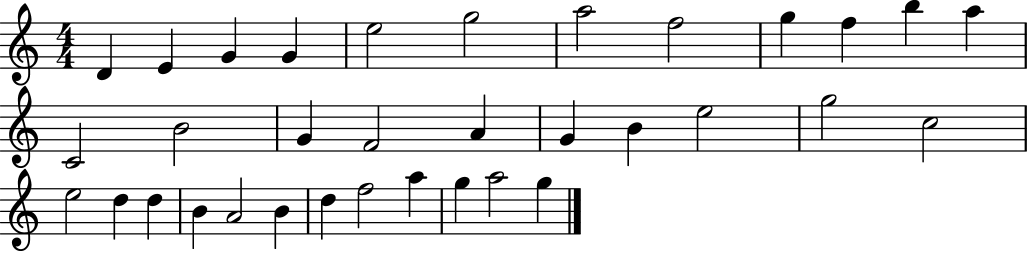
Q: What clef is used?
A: treble